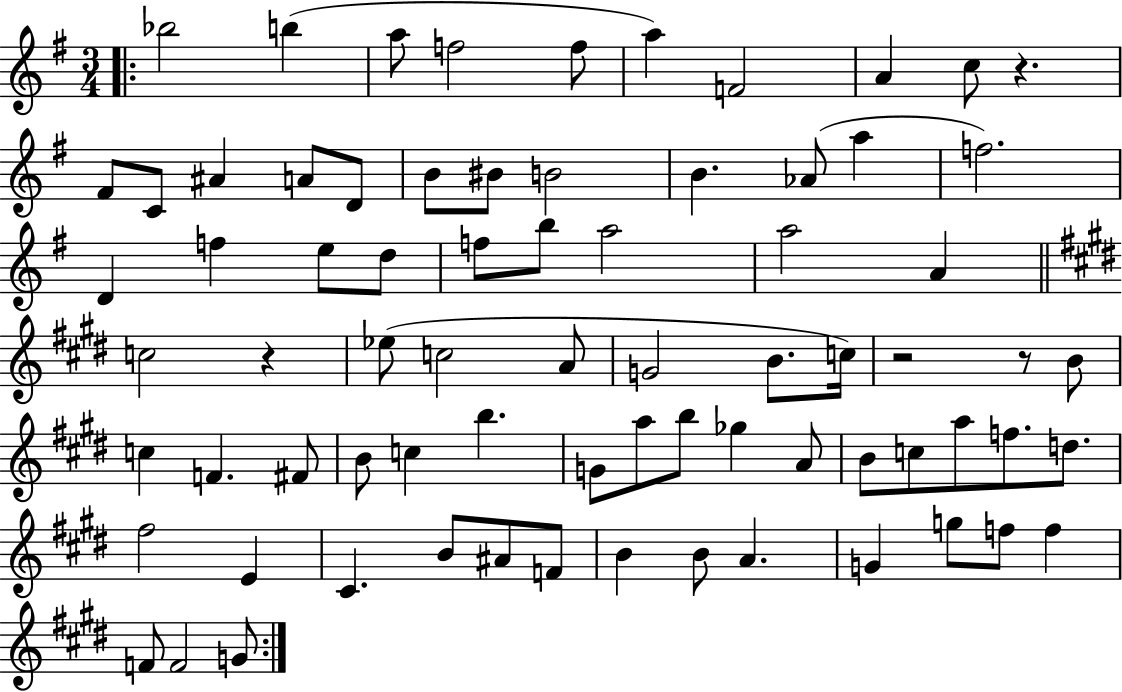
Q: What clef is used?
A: treble